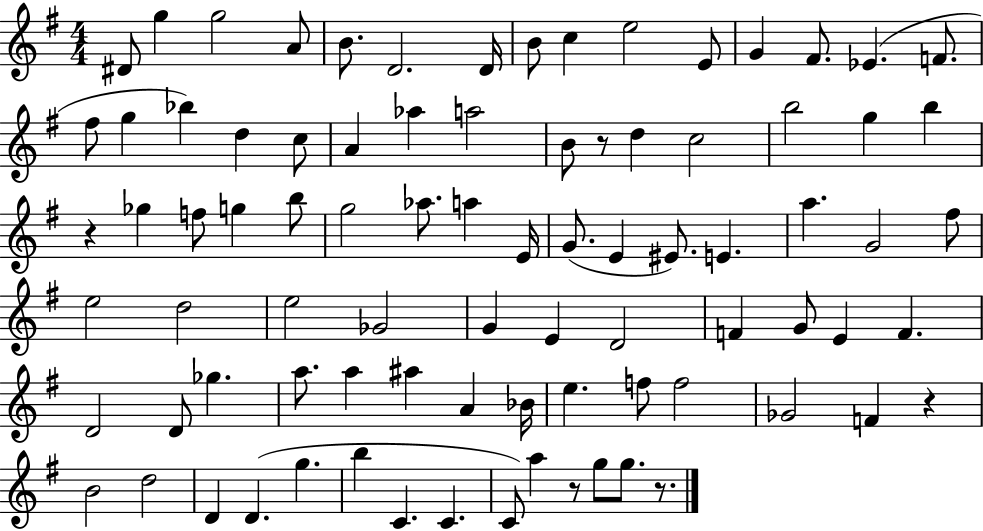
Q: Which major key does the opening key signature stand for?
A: G major